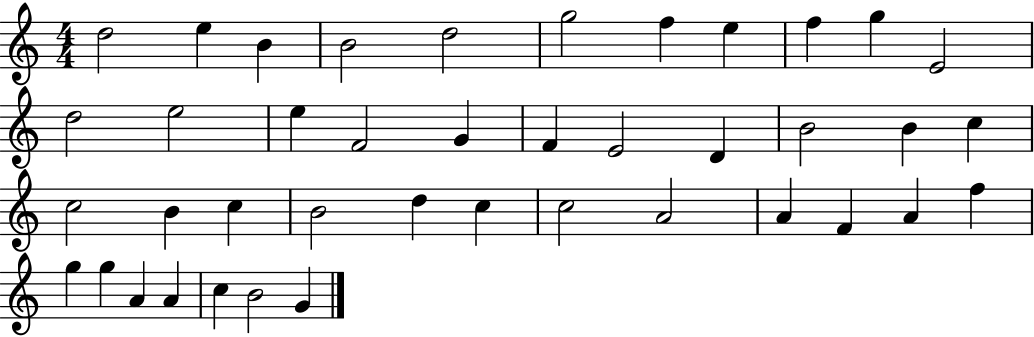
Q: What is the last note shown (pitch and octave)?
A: G4